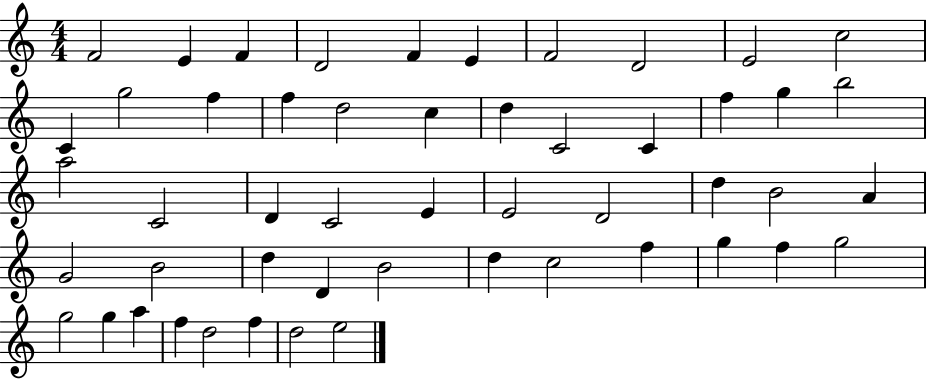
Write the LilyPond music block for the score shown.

{
  \clef treble
  \numericTimeSignature
  \time 4/4
  \key c \major
  f'2 e'4 f'4 | d'2 f'4 e'4 | f'2 d'2 | e'2 c''2 | \break c'4 g''2 f''4 | f''4 d''2 c''4 | d''4 c'2 c'4 | f''4 g''4 b''2 | \break a''2 c'2 | d'4 c'2 e'4 | e'2 d'2 | d''4 b'2 a'4 | \break g'2 b'2 | d''4 d'4 b'2 | d''4 c''2 f''4 | g''4 f''4 g''2 | \break g''2 g''4 a''4 | f''4 d''2 f''4 | d''2 e''2 | \bar "|."
}